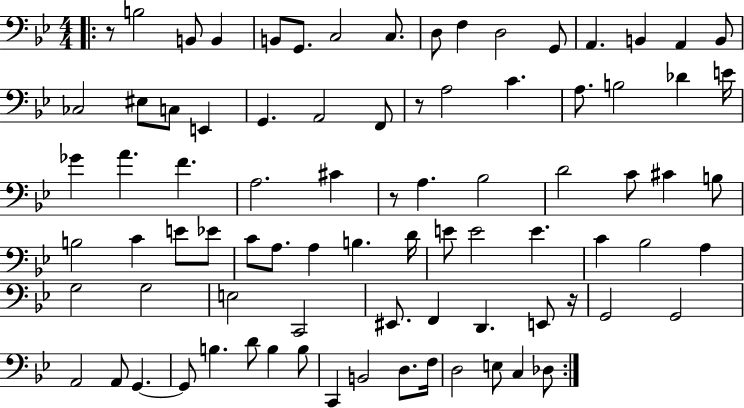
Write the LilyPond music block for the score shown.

{
  \clef bass
  \numericTimeSignature
  \time 4/4
  \key bes \major
  \repeat volta 2 { \bar ".|:" r8 b2 b,8 b,4 | b,8 g,8. c2 c8. | d8 f4 d2 g,8 | a,4. b,4 a,4 b,8 | \break ces2 eis8 c8 e,4 | g,4. a,2 f,8 | r8 a2 c'4. | a8. b2 des'4 e'16 | \break ges'4 a'4. f'4. | a2. cis'4 | r8 a4. bes2 | d'2 c'8 cis'4 b8 | \break b2 c'4 e'8 ees'8 | c'8 a8. a4 b4. d'16 | e'8 e'2 e'4. | c'4 bes2 a4 | \break g2 g2 | e2 c,2 | eis,8. f,4 d,4. e,8 r16 | g,2 g,2 | \break a,2 a,8 g,4.~ | g,8 b4. d'8 b4 b8 | c,4 b,2 d8. f16 | d2 e8 c4 des8 | \break }
}